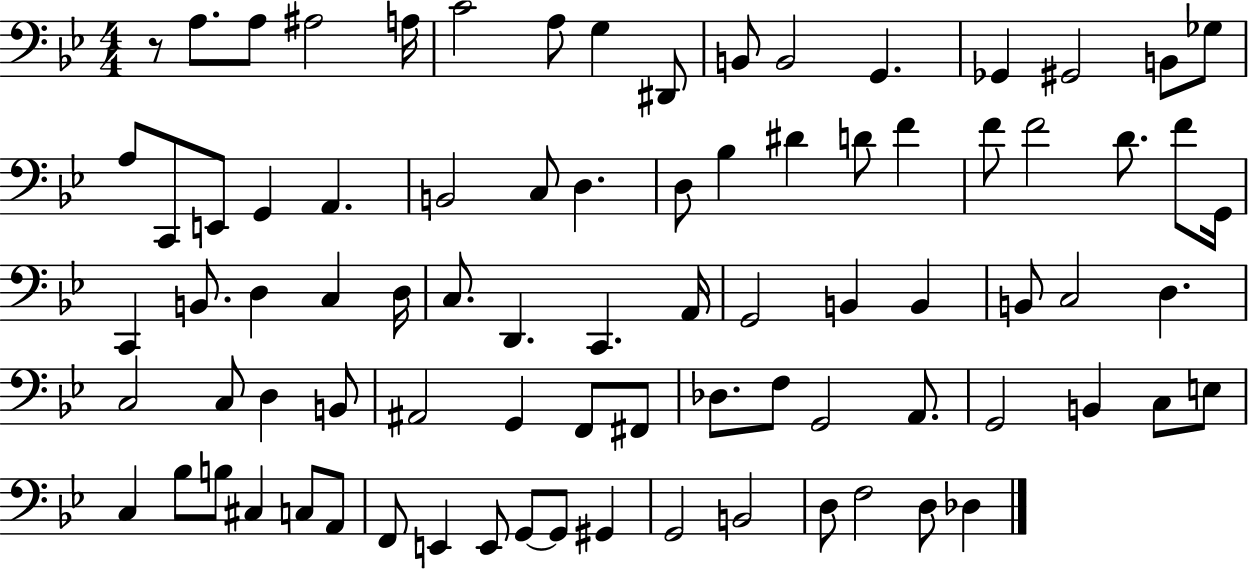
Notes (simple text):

R/e A3/e. A3/e A#3/h A3/s C4/h A3/e G3/q D#2/e B2/e B2/h G2/q. Gb2/q G#2/h B2/e Gb3/e A3/e C2/e E2/e G2/q A2/q. B2/h C3/e D3/q. D3/e Bb3/q D#4/q D4/e F4/q F4/e F4/h D4/e. F4/e G2/s C2/q B2/e. D3/q C3/q D3/s C3/e. D2/q. C2/q. A2/s G2/h B2/q B2/q B2/e C3/h D3/q. C3/h C3/e D3/q B2/e A#2/h G2/q F2/e F#2/e Db3/e. F3/e G2/h A2/e. G2/h B2/q C3/e E3/e C3/q Bb3/e B3/e C#3/q C3/e A2/e F2/e E2/q E2/e G2/e G2/e G#2/q G2/h B2/h D3/e F3/h D3/e Db3/q